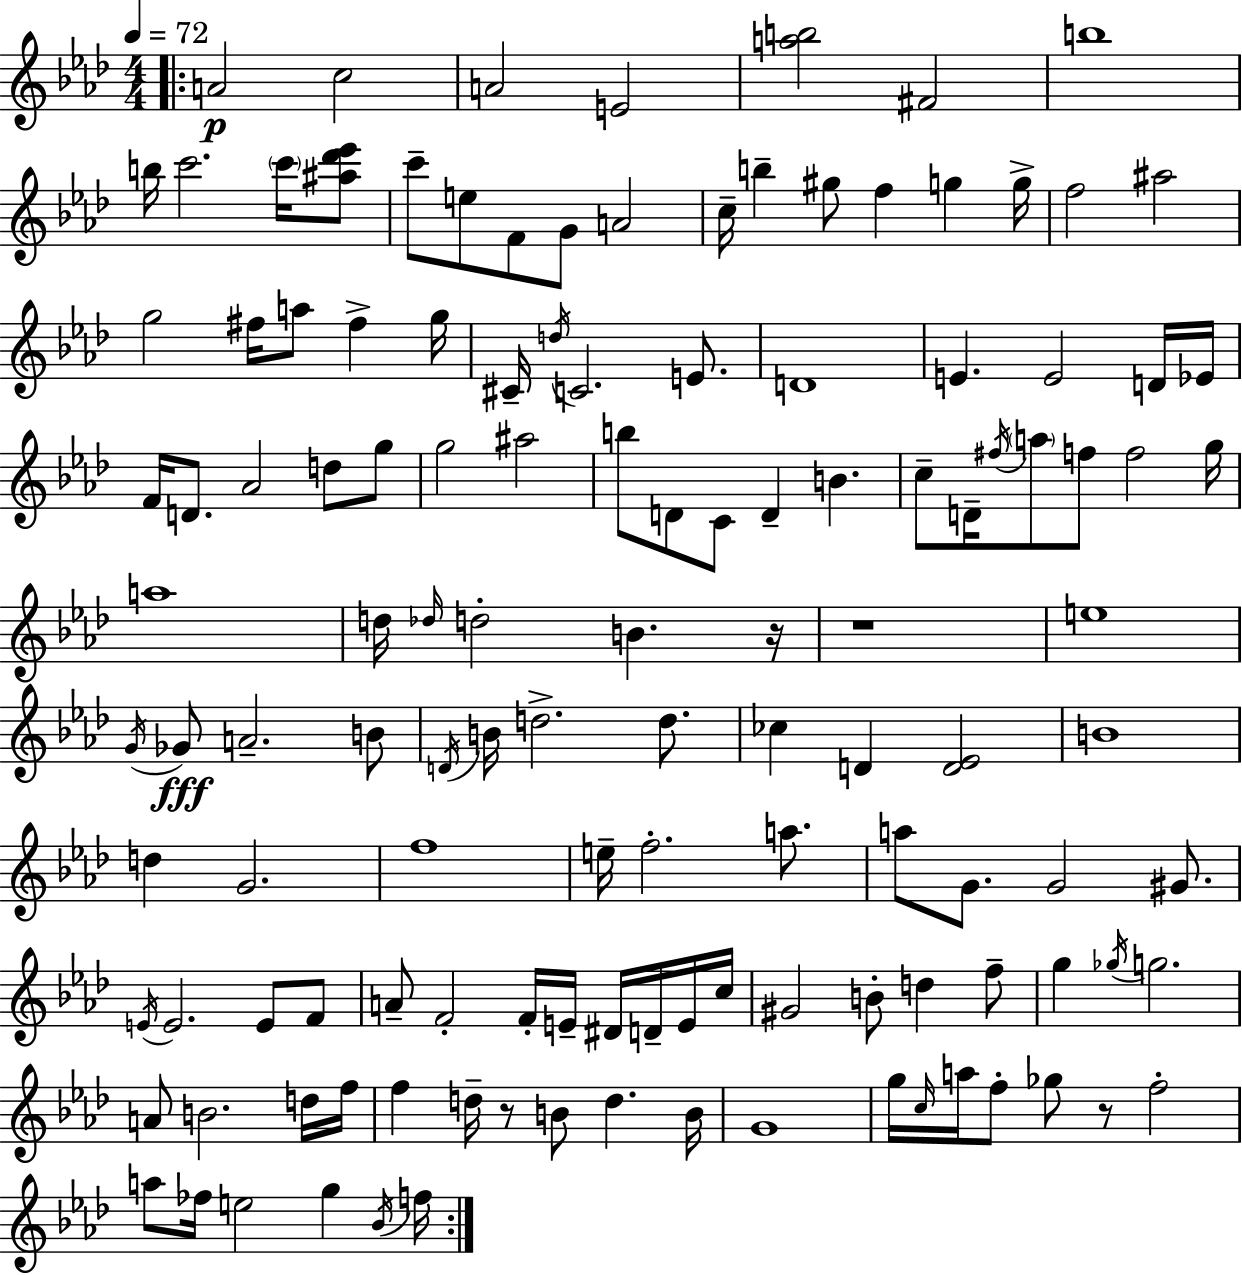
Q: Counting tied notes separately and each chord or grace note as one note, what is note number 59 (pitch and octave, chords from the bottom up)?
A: D5